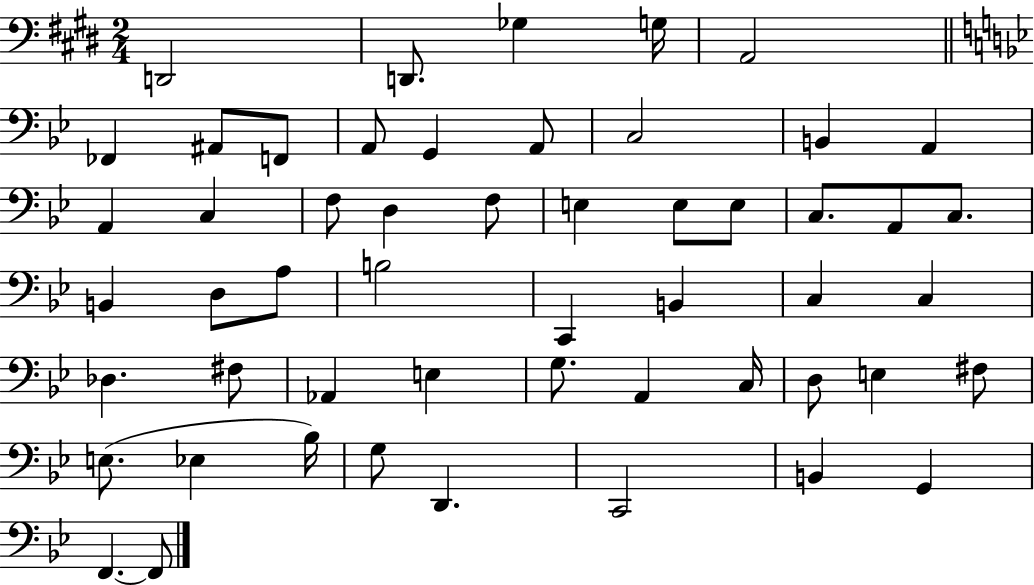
D2/h D2/e. Gb3/q G3/s A2/h Fb2/q A#2/e F2/e A2/e G2/q A2/e C3/h B2/q A2/q A2/q C3/q F3/e D3/q F3/e E3/q E3/e E3/e C3/e. A2/e C3/e. B2/q D3/e A3/e B3/h C2/q B2/q C3/q C3/q Db3/q. F#3/e Ab2/q E3/q G3/e. A2/q C3/s D3/e E3/q F#3/e E3/e. Eb3/q Bb3/s G3/e D2/q. C2/h B2/q G2/q F2/q. F2/e